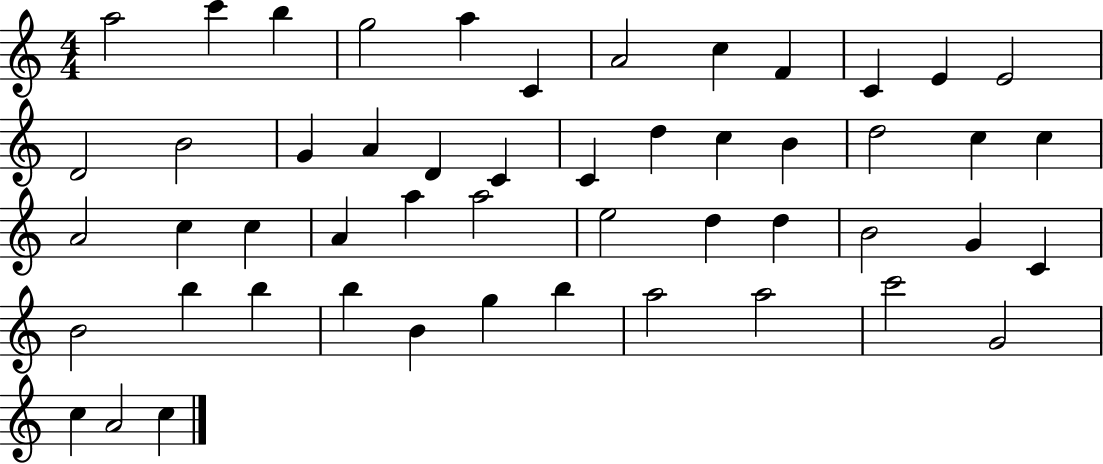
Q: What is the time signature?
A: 4/4